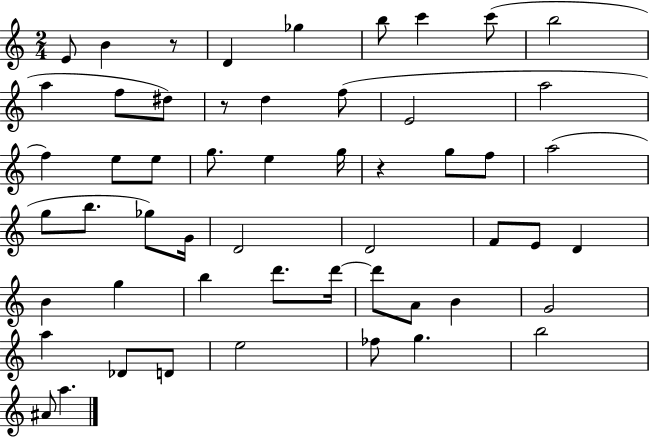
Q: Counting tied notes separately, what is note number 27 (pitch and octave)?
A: Gb5